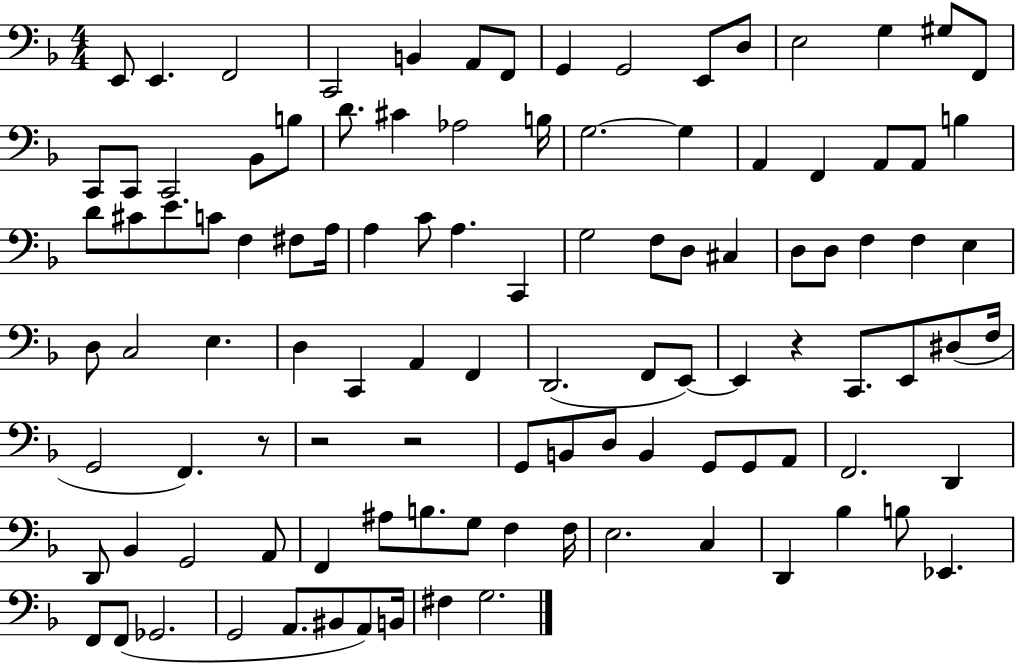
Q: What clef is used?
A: bass